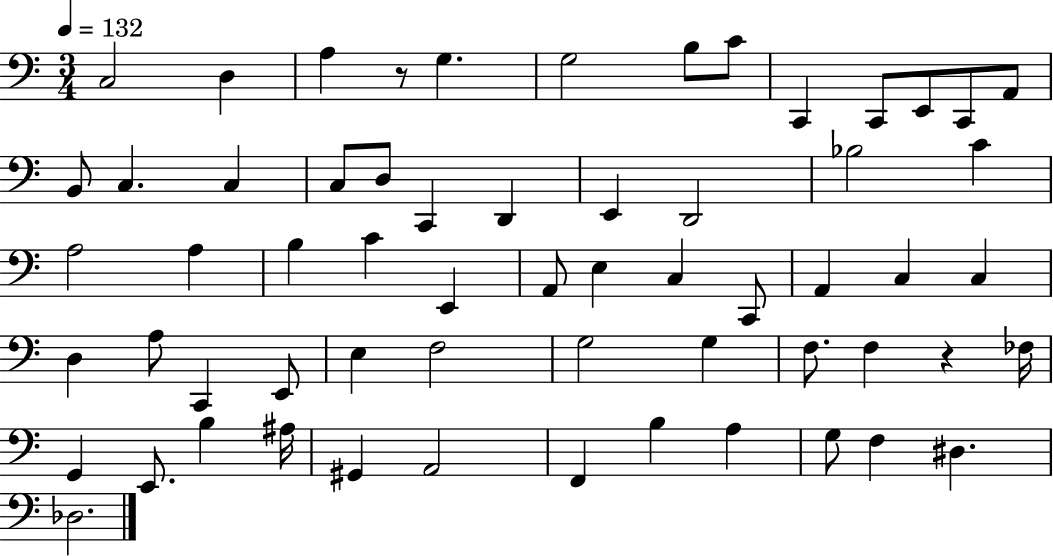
X:1
T:
M:3/4
L:1/8
Q:1/4=132
K:C clef=bass
C,4 D,2 | A,2 z G,3 | G,4 B, C | C,,2 C,, E,, C,, A,, |
B,, C,3 C,2 | C, D, C,,2 D,,2 | E,,2 D,,4 | _B,4 C2 |
A,4 A,2 | B,2 C2 E,,2 | A,, E,2 C,2 C,, | A,,2 C,2 C,2 |
D,2 A, C,,2 E,, | E,2 F,4 | G,4 G,2 | F,3/2 F,2 z2 _F,/2 |
G,,2 E,,3/2 B,2 ^A,/2 | ^G,,2 A,,4 | F,,2 B,2 A,2 | G, F,2 ^D,3 |
_D,6 |]